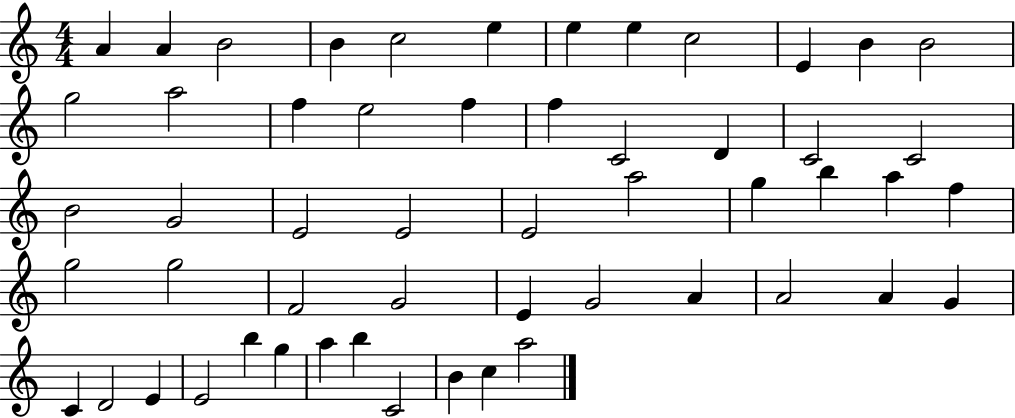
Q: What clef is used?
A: treble